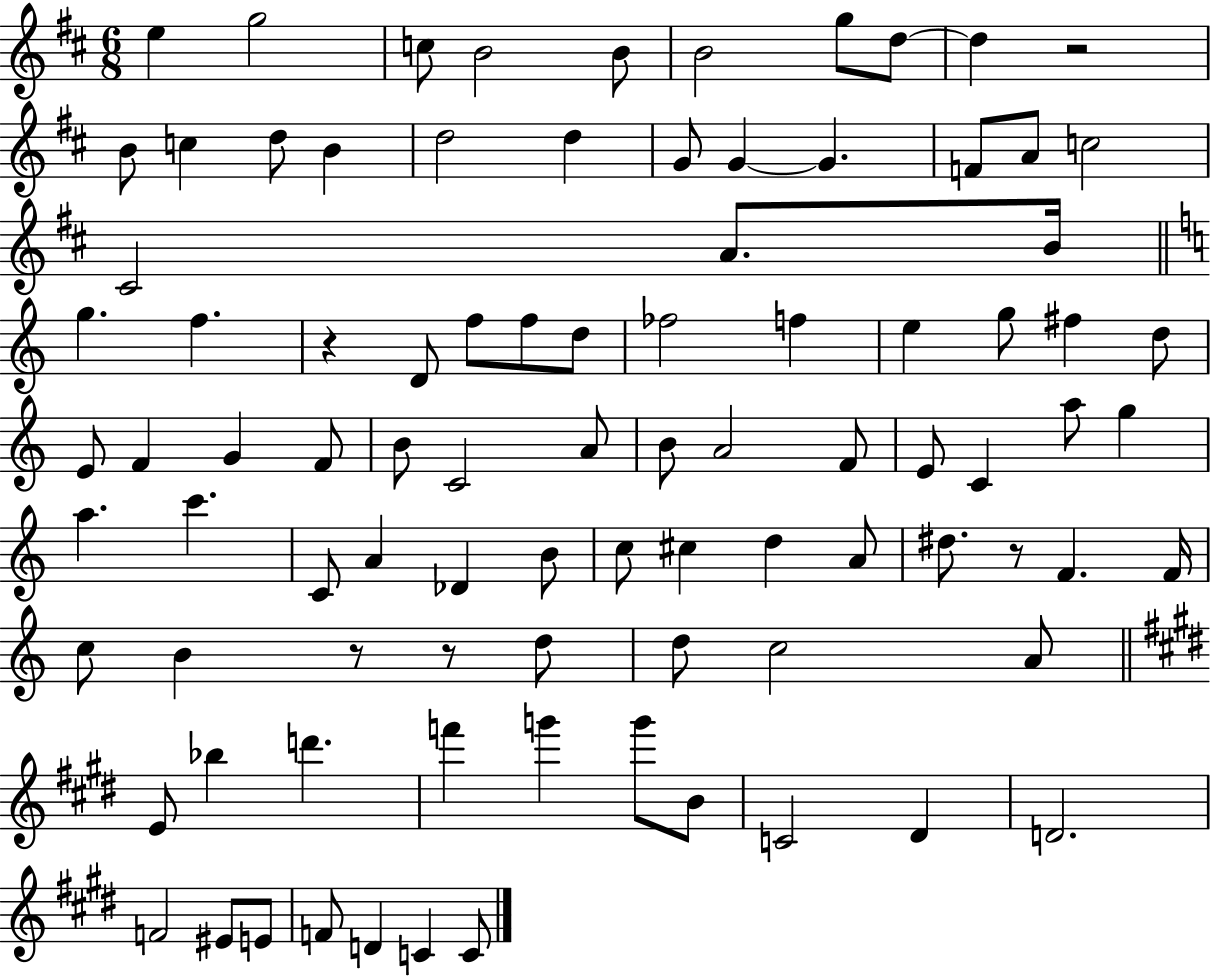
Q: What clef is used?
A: treble